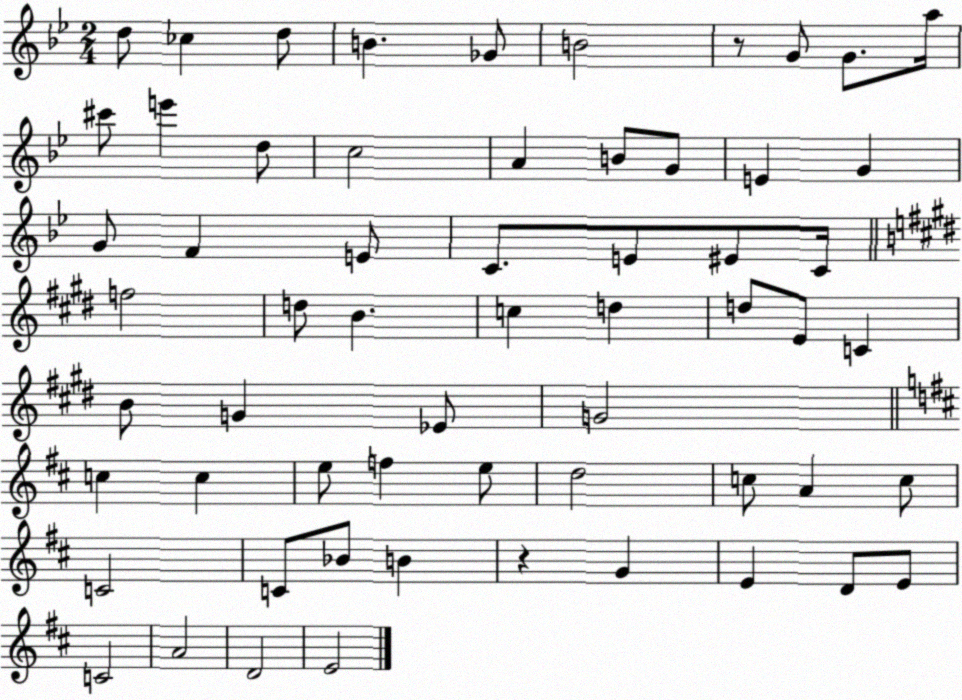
X:1
T:
M:2/4
L:1/8
K:Bb
d _c2 d | =B3 _G | =B4 | z G G3/2 a/2 |
^c' =e'2 d | c4 | A2 =B G | =E2 G2 |
G F2 =E | C3/2 =E ^E C/2 ||
K:E
=f4 | =d B3 | =c2 =d2 | =d E =C2 |
B =G2 _E | =G4 ||
K:D
=c2 =c2 | e =f2 e | d4 | =c A2 =c |
=C4 | =C _B =B2 | z2 G2 | E2 D E |
=C4 | A4 | D4 | E4 |]